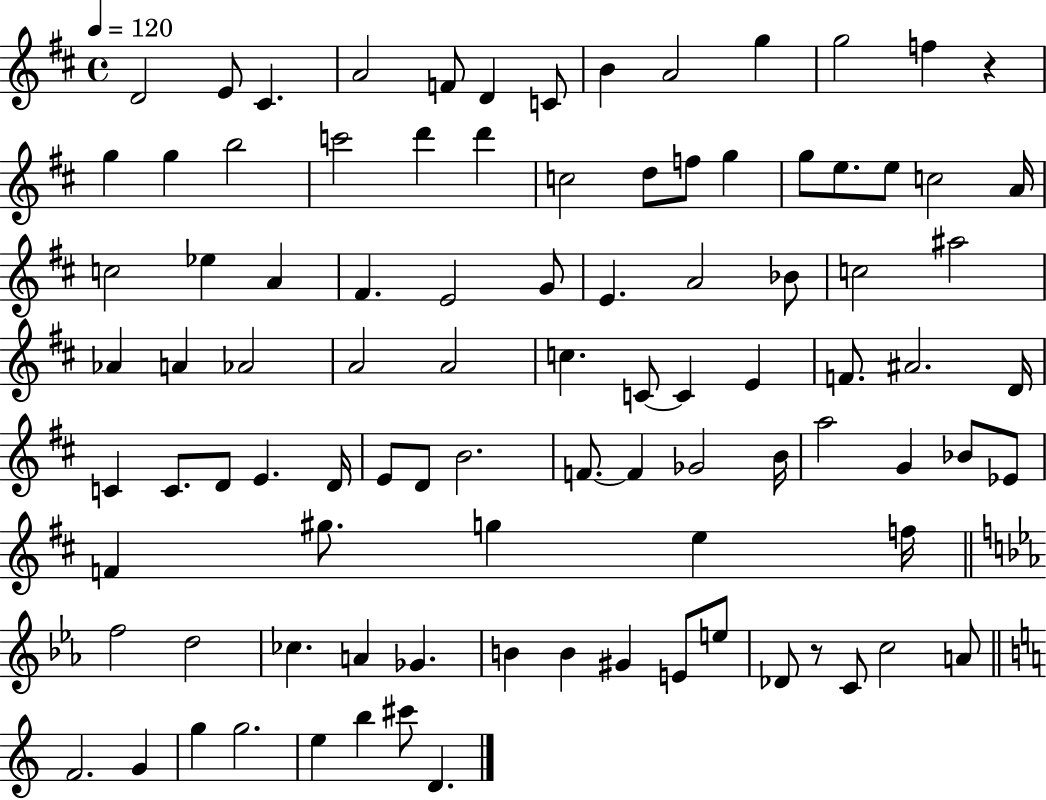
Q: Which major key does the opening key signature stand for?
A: D major